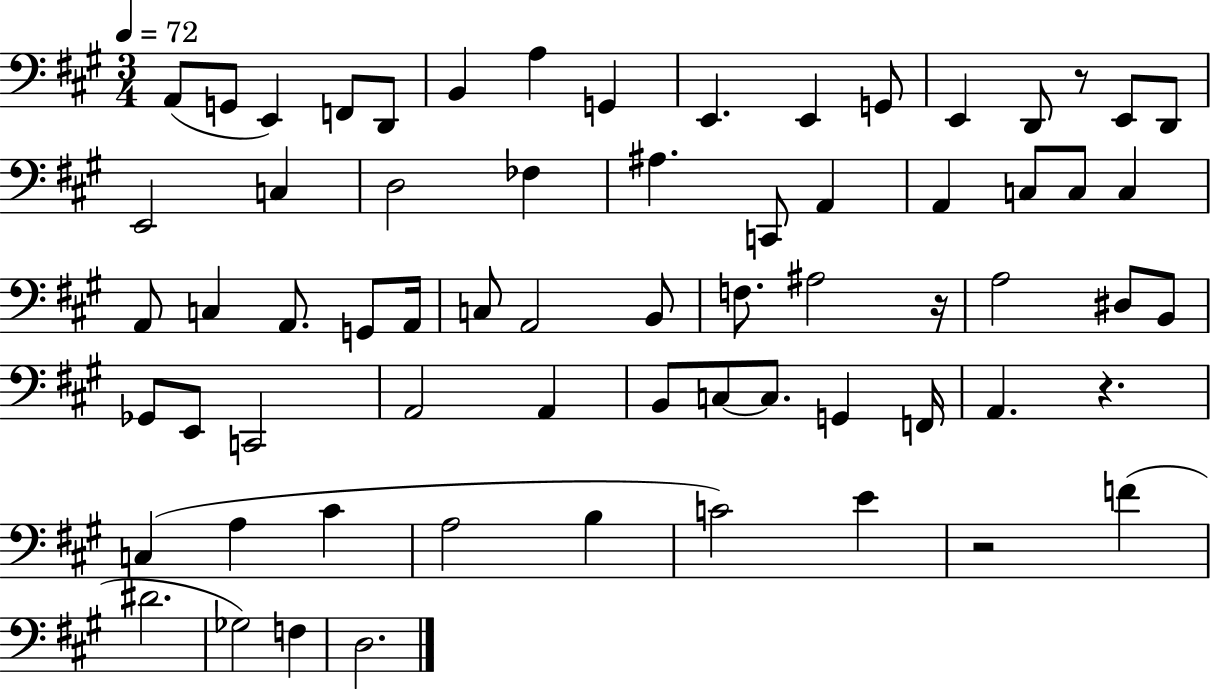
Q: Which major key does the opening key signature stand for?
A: A major